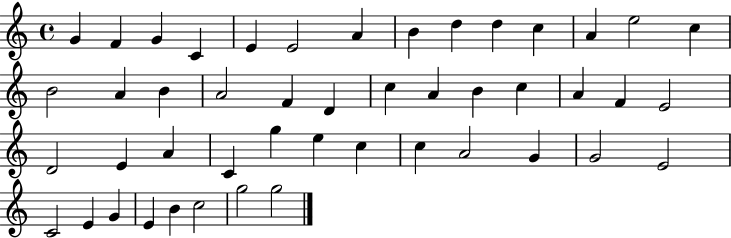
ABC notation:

X:1
T:
M:C
L:1/8
K:C
G2 F2 G2 C2 | E2 E4 A2 | B2 d2 d2 c2 | A2 e4 c2 |
B4 A2 B2 | A4 F2 D2 | c2 A2 B2 c2 | A2 F2 E4 |
D4 E2 A2 | C2 g2 e2 c2 | c2 A4 G2 | G4 E4 |
C4 E2 G2 | E2 B2 c4 | g4 g4 |]